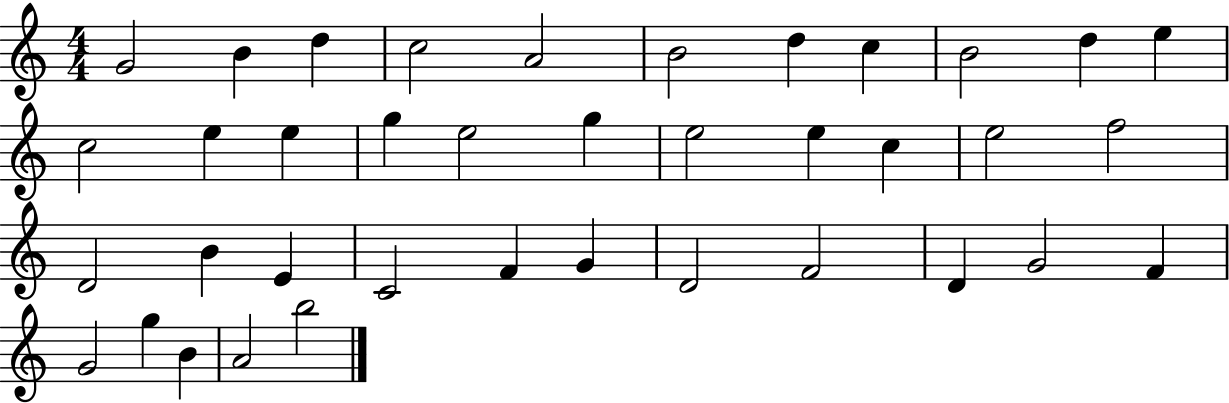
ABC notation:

X:1
T:
M:4/4
L:1/8
K:C
G4 B2 d2 | c4 A4 | B4 d2 c2 | B4 d2 e2 |
c4 e2 e2 | g2 e4 g2 | e4 e2 c2 | e4 f4 |
D4 B2 E2 | C4 F2 G2 | D4 F4 | D2 G4 F2 |
G4 g2 B2 | A4 b4 |]